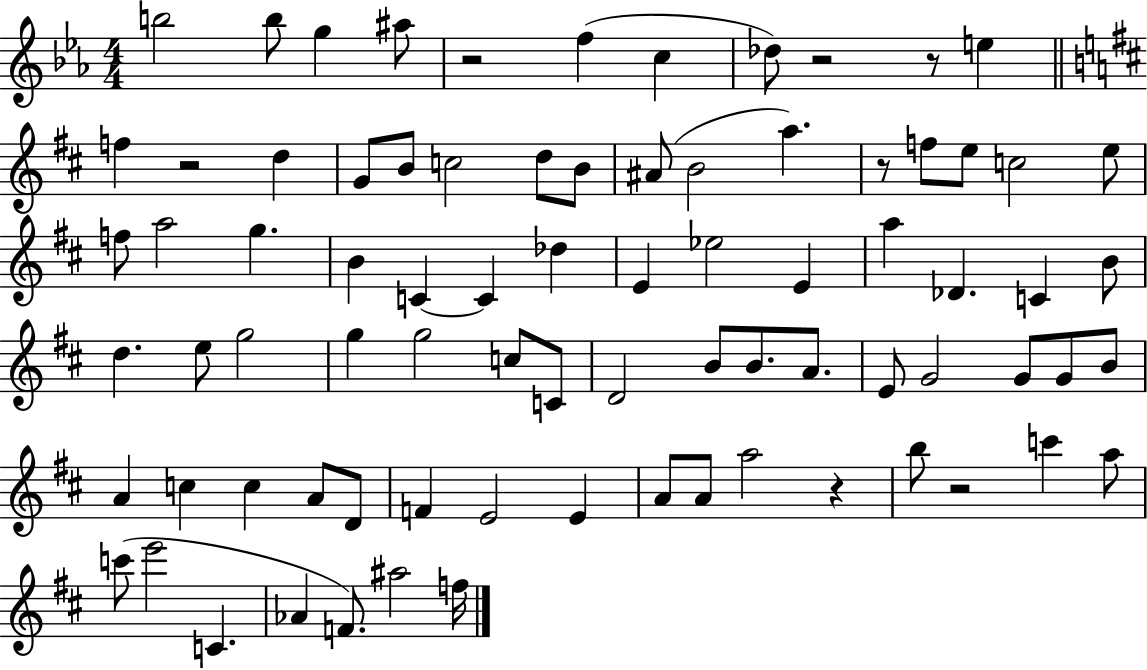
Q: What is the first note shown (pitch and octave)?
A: B5